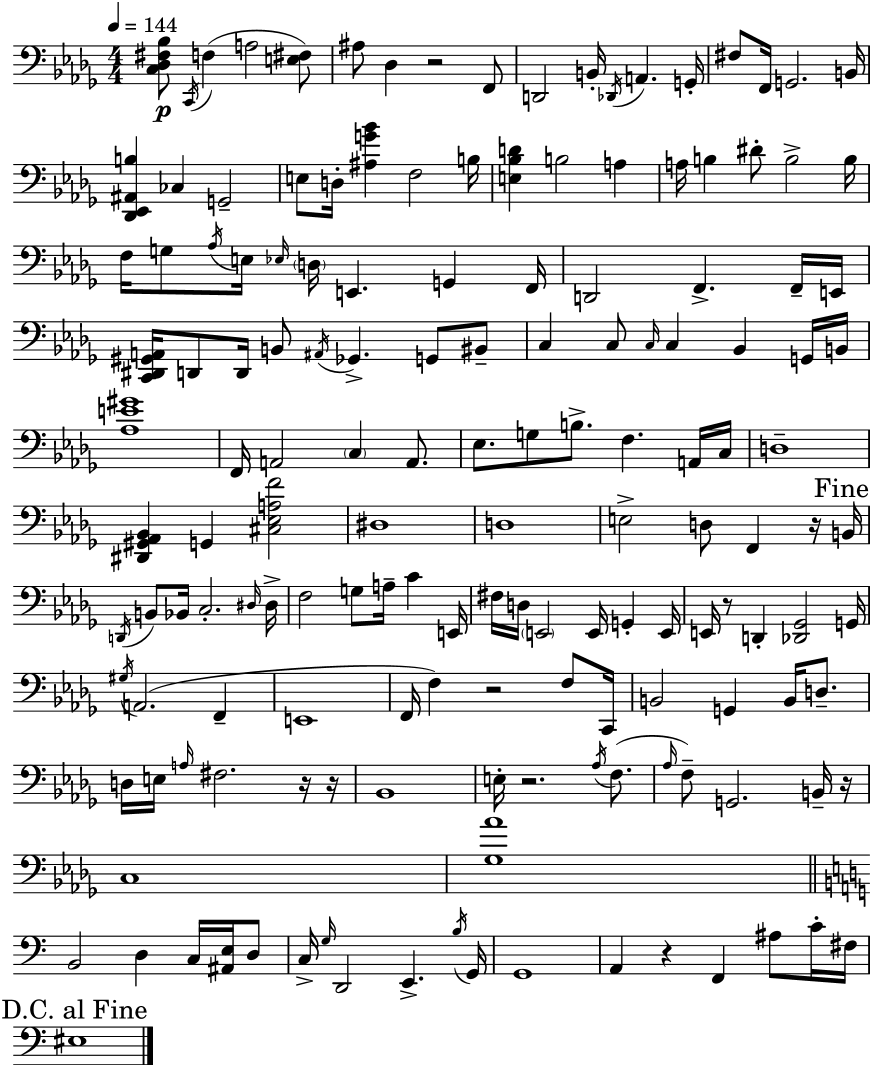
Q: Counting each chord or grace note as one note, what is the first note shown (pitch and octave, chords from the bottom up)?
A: [C3,Db3,F#3,Bb3]